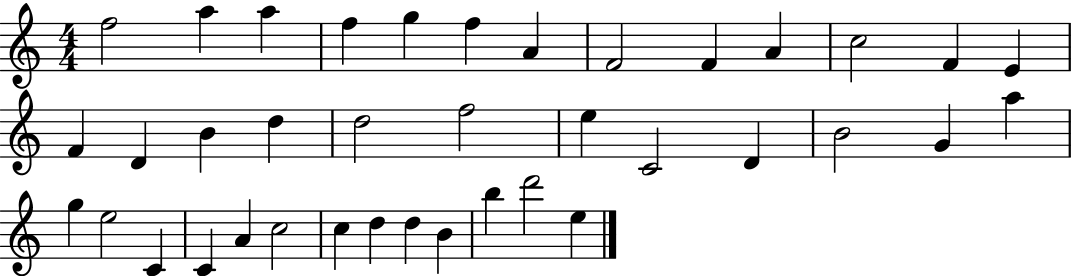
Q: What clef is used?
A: treble